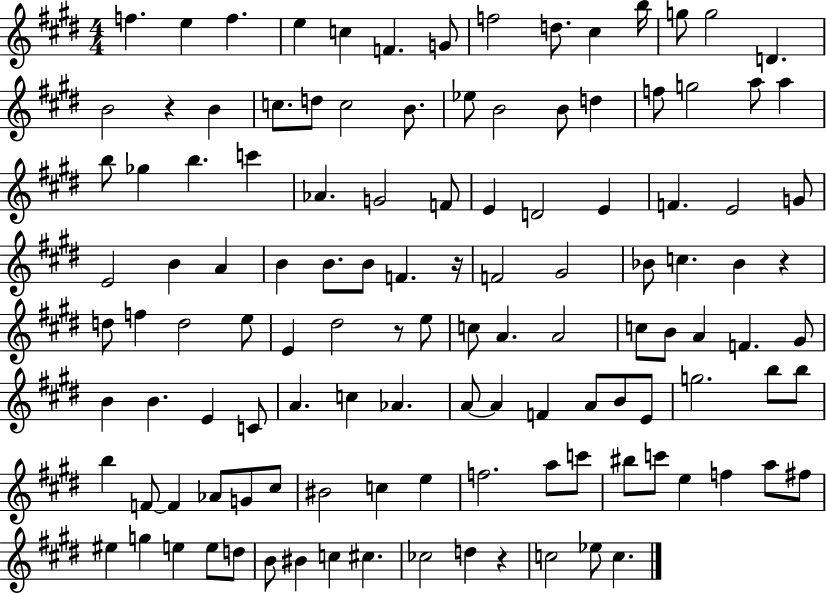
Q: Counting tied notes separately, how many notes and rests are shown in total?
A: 121